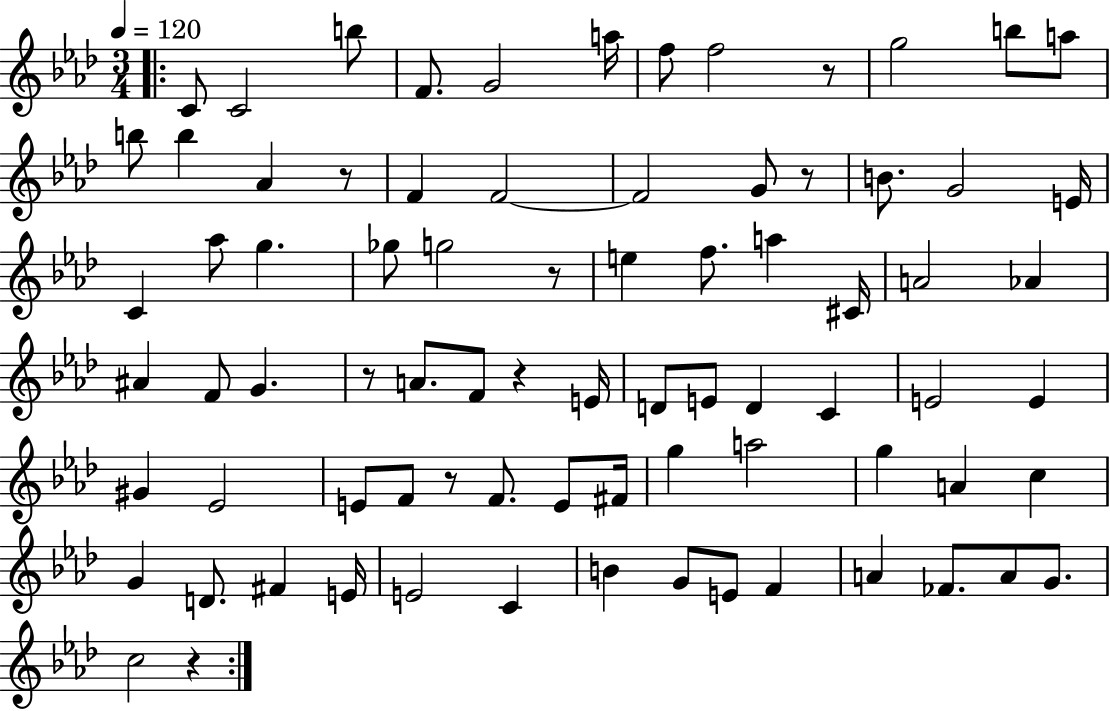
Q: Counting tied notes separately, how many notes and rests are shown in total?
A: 79